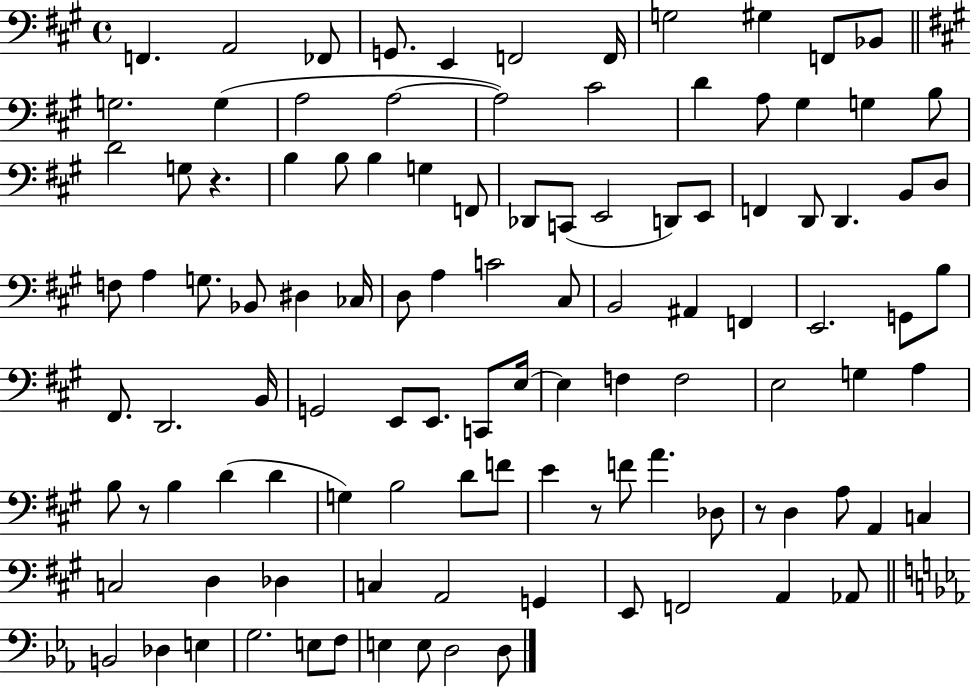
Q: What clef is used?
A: bass